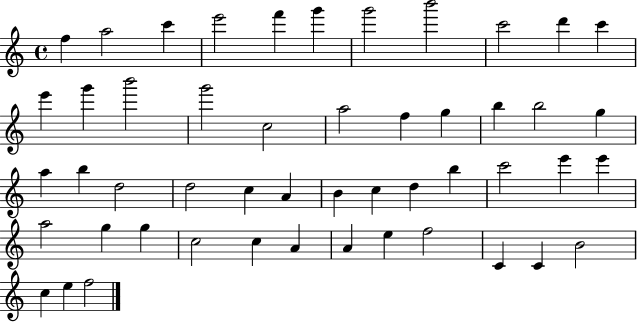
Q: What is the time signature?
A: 4/4